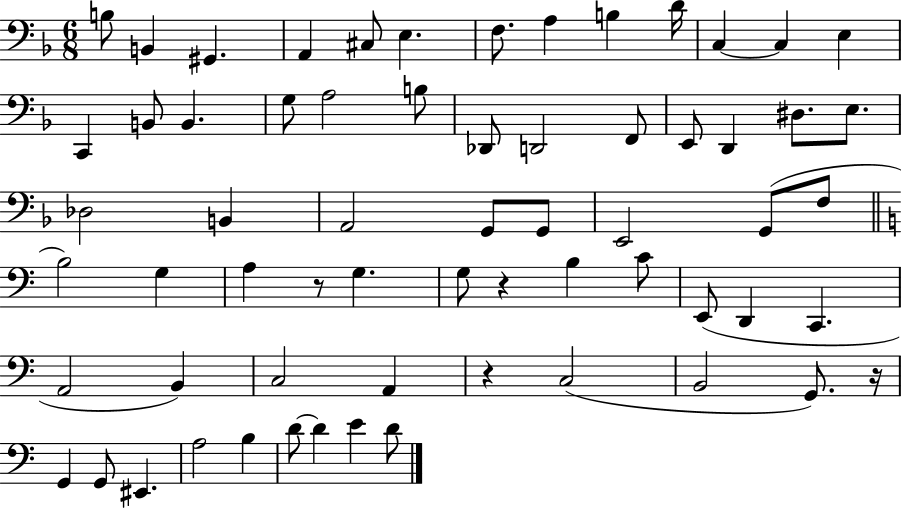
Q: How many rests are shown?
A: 4